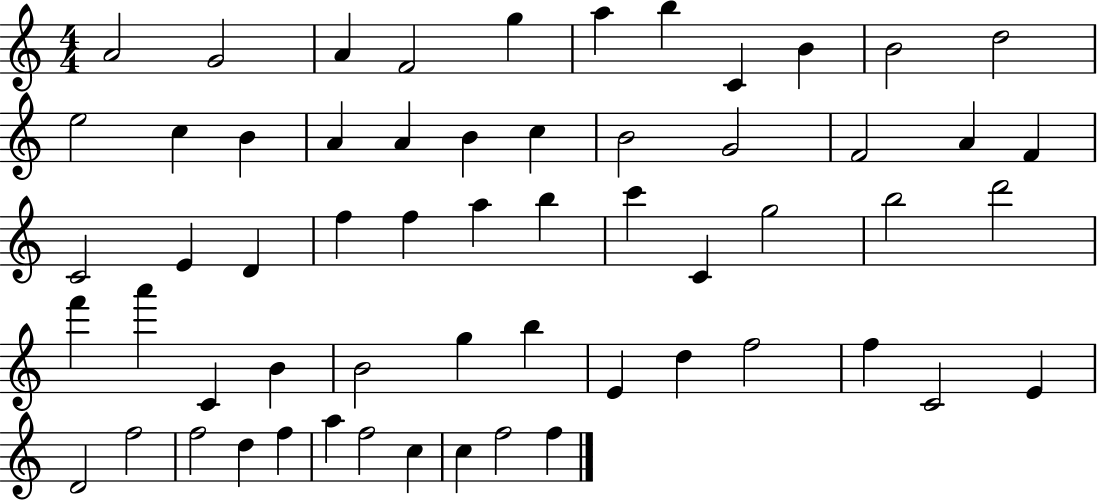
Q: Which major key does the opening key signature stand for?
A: C major